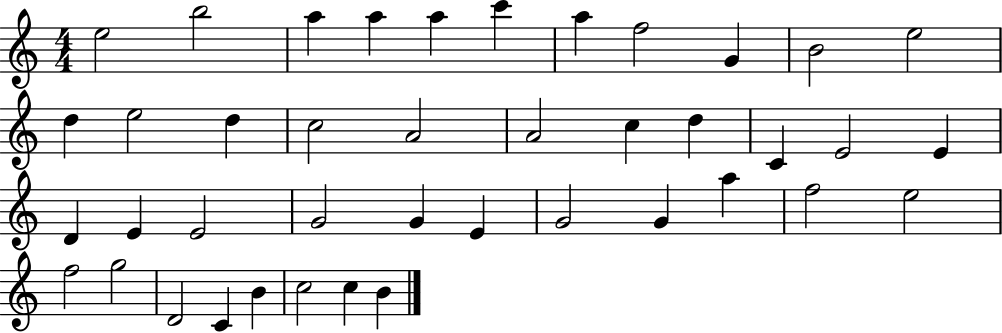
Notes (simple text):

E5/h B5/h A5/q A5/q A5/q C6/q A5/q F5/h G4/q B4/h E5/h D5/q E5/h D5/q C5/h A4/h A4/h C5/q D5/q C4/q E4/h E4/q D4/q E4/q E4/h G4/h G4/q E4/q G4/h G4/q A5/q F5/h E5/h F5/h G5/h D4/h C4/q B4/q C5/h C5/q B4/q